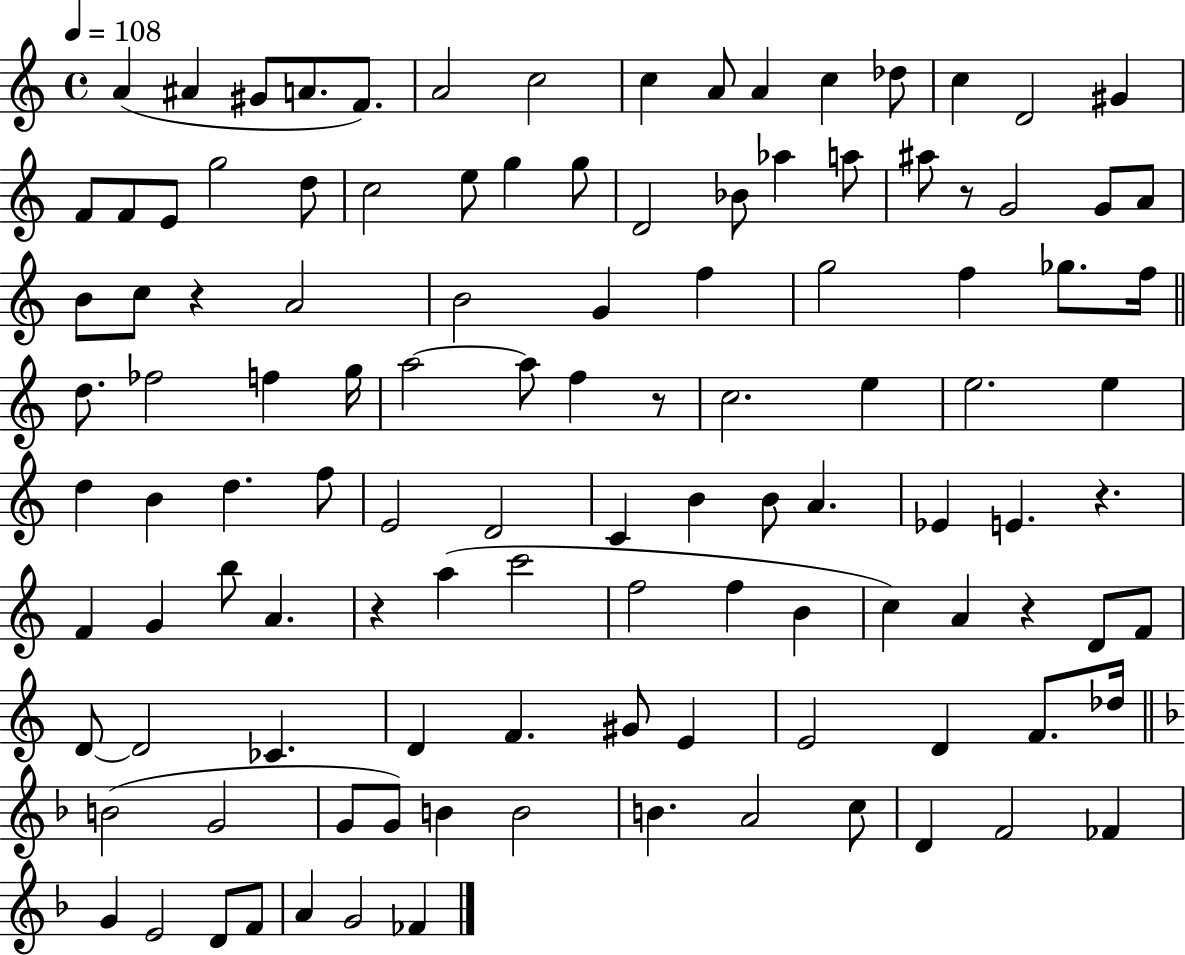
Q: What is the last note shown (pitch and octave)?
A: Fb4